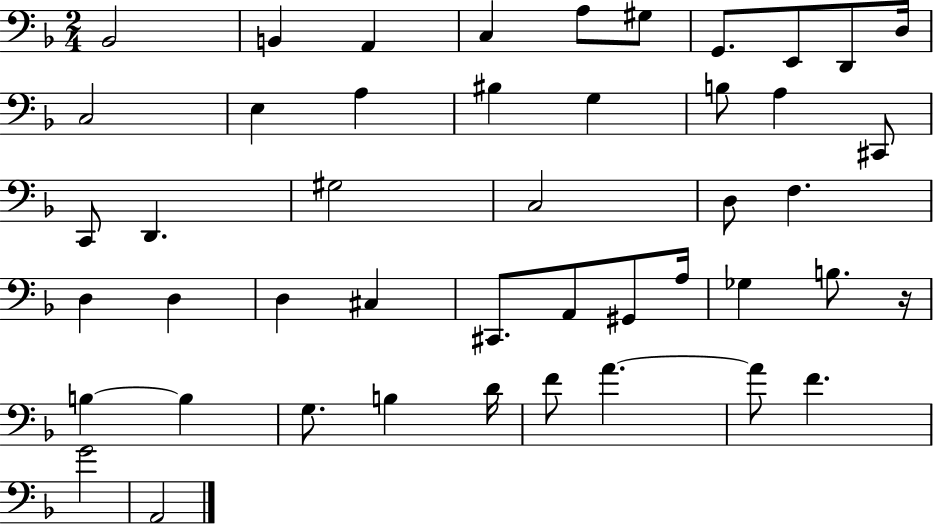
{
  \clef bass
  \numericTimeSignature
  \time 2/4
  \key f \major
  bes,2 | b,4 a,4 | c4 a8 gis8 | g,8. e,8 d,8 d16 | \break c2 | e4 a4 | bis4 g4 | b8 a4 cis,8 | \break c,8 d,4. | gis2 | c2 | d8 f4. | \break d4 d4 | d4 cis4 | cis,8. a,8 gis,8 a16 | ges4 b8. r16 | \break b4~ b4 | g8. b4 d'16 | f'8 a'4.~ | a'8 f'4. | \break g'2 | a,2 | \bar "|."
}